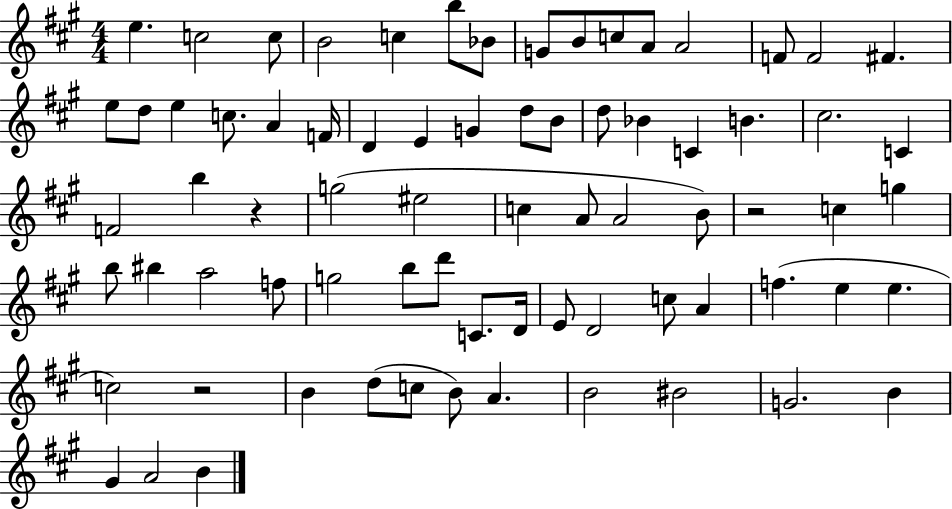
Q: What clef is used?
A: treble